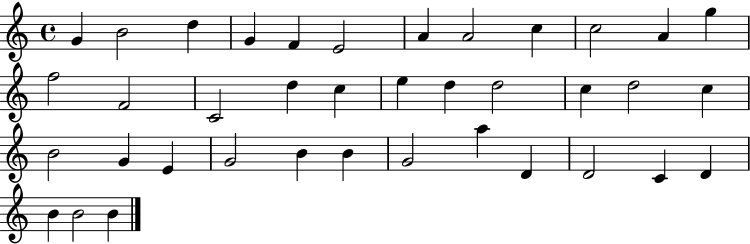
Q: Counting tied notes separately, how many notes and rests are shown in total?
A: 38